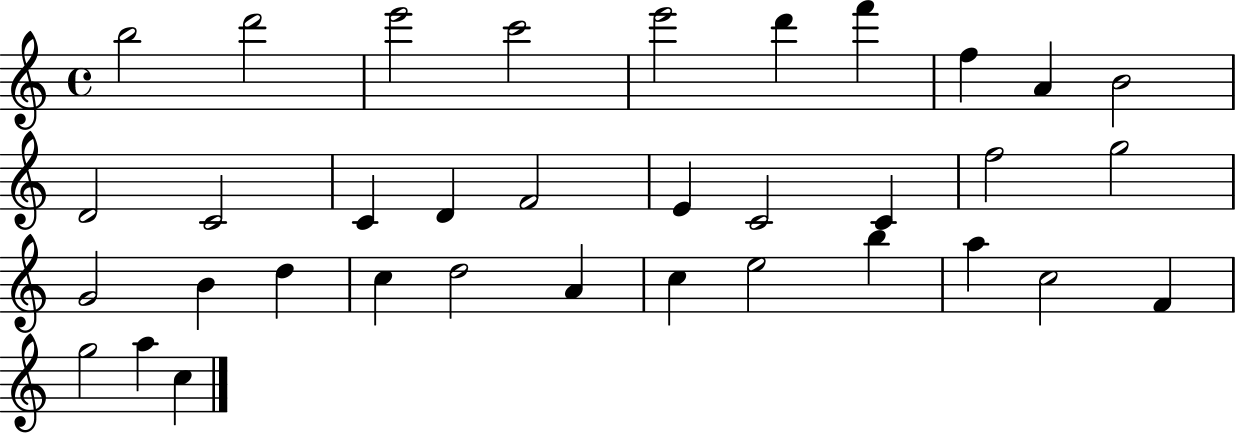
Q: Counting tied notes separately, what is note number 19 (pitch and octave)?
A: F5